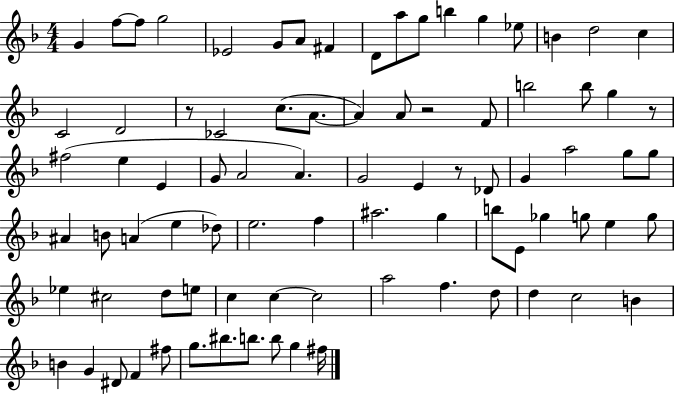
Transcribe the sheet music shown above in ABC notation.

X:1
T:
M:4/4
L:1/8
K:F
G2 f- f g4 | _E4 G A ^F2 | D a g =b2 g2 _e | =B2 d4 c2 |
C4 D4 | z _C4 (=c3/2 A3/2- | A2) A z4 F | =b4 =b g2 z |
(^f4 e2 E2 | G A4 A3) | G4 E2 z _D | G2 a4 g g |
^A2 =B (=A2 e2 _d) | e6 f2 | ^a6 g2 | =b E _g2 =g e2 =g |
_e2 ^c4 d =e | c2 c2- c4 | a4 f3 d | d2 c4 =B2 |
=B2 G2 ^D F2 ^f | g3/2 ^b3/2 =b3/2 =b g2 ^f/2 |]